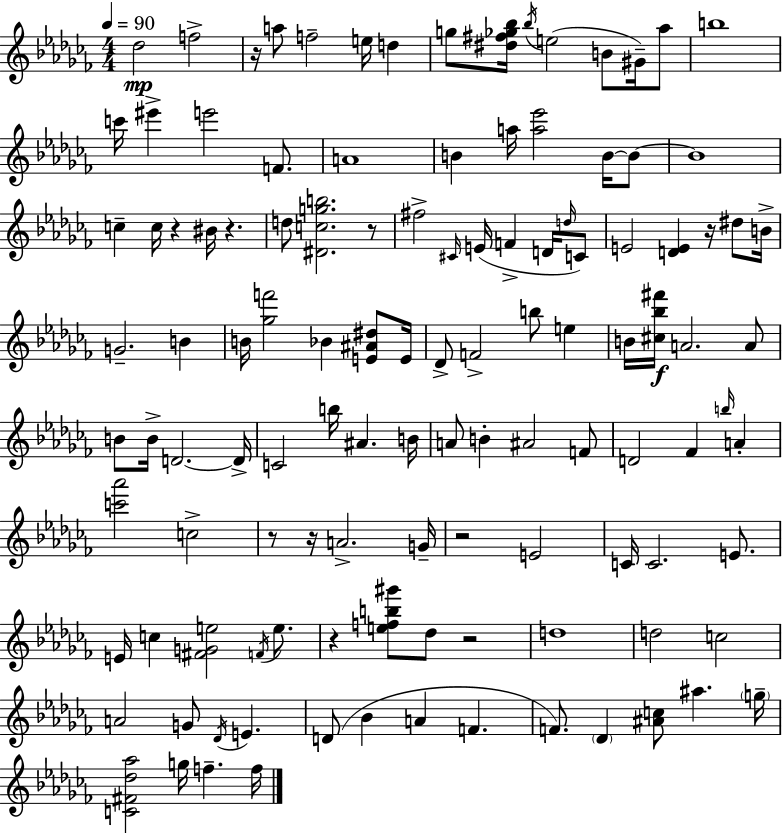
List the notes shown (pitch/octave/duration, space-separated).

Db5/h F5/h R/s A5/e F5/h E5/s D5/q G5/e [D#5,F#5,Gb5,Bb5]/s {Bb5/s} E5/h B4/e G#4/s Ab5/e B5/w C6/s E#6/q E6/h F4/e. A4/w B4/q A5/s [A5,Eb6]/h B4/s B4/e B4/w C5/q C5/s R/q B#4/s R/q. D5/e [D#4,C5,G5,B5]/h. R/e F#5/h {C#4/s} E4/s F4/q D4/s {D5/s} C4/e E4/h [D4,E4]/q R/s D#5/e B4/s G4/h. B4/q B4/s [Gb5,F6]/h Bb4/q [E4,A#4,D#5]/e E4/s Db4/e F4/h B5/e E5/q B4/s [C#5,Bb5,F#6]/s A4/h. A4/e B4/e B4/s D4/h. D4/s C4/h B5/s A#4/q. B4/s A4/e B4/q A#4/h F4/e D4/h Fb4/q {B5/s} A4/q [C6,Ab6]/h C5/h R/e R/s A4/h. G4/s R/h E4/h C4/s C4/h. E4/e. E4/s C5/q [F#4,G4,E5]/h {F4/s} E5/e. R/q [E5,F5,B5,G#6]/e Db5/e R/h D5/w D5/h C5/h A4/h G4/e {Db4/s} E4/q. D4/e Bb4/q A4/q F4/q. F4/e. Db4/q [A#4,C5]/e A#5/q. G5/s [C4,F#4,Db5,Ab5]/h G5/s F5/q. F5/s